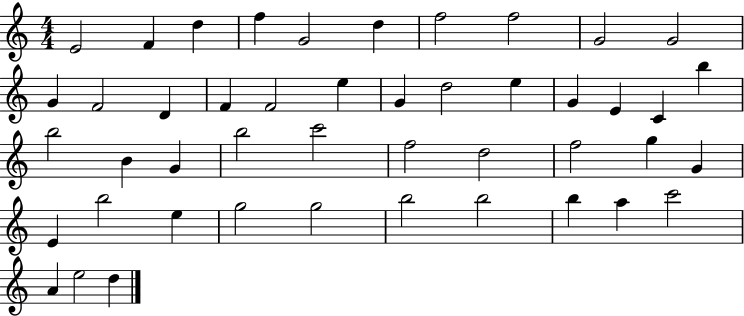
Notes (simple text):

E4/h F4/q D5/q F5/q G4/h D5/q F5/h F5/h G4/h G4/h G4/q F4/h D4/q F4/q F4/h E5/q G4/q D5/h E5/q G4/q E4/q C4/q B5/q B5/h B4/q G4/q B5/h C6/h F5/h D5/h F5/h G5/q G4/q E4/q B5/h E5/q G5/h G5/h B5/h B5/h B5/q A5/q C6/h A4/q E5/h D5/q